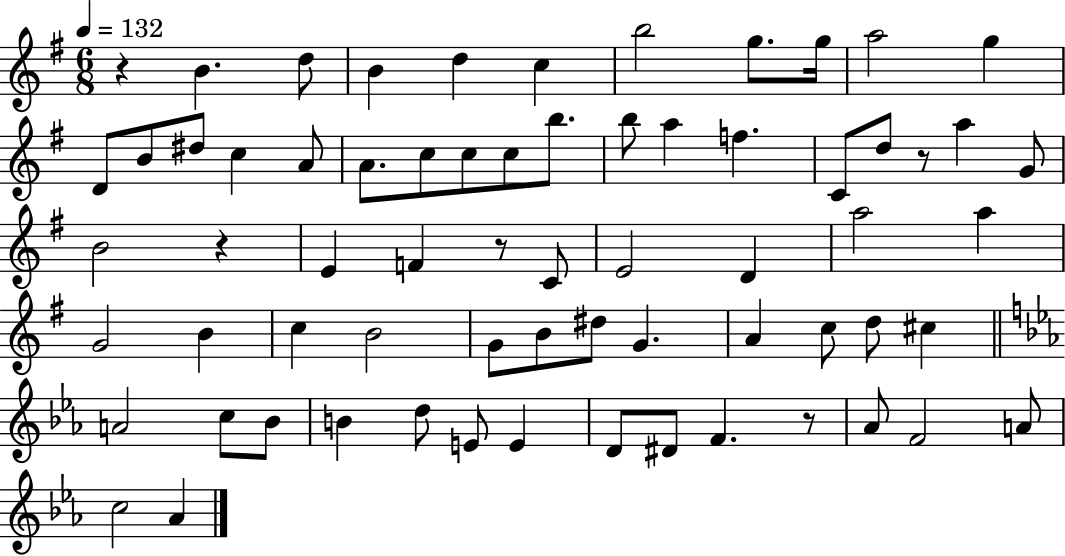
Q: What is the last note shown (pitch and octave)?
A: Ab4